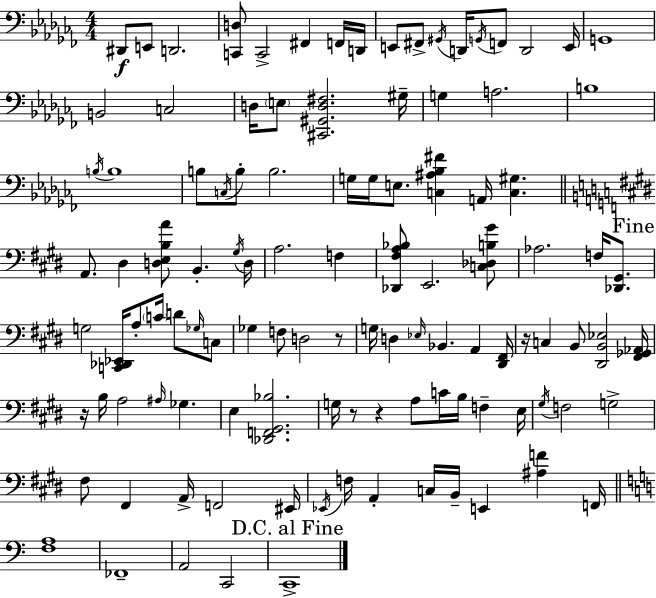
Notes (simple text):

D#2/e E2/e D2/h. [C2,D3]/e C2/h F#2/q F2/s D2/s E2/e F#2/e {G#2/s} D2/s {G2/s} F2/e D2/h E2/s G2/w B2/h C3/h D3/s E3/e [C#2,G#2,D3,F#3]/h. G#3/s G3/q A3/h. B3/w {B3/s} B3/w B3/e {C3/s} B3/e B3/h. G3/s G3/s E3/e. [C3,A#3,Bb3,F#4]/q A2/s [C3,G#3]/q. A2/e. D#3/q [D3,E3,B3,A4]/e B2/q. {G#3/s} D3/s A3/h. F3/q [Db2,F#3,A3,Bb3]/e E2/h. [C3,Db3,B3,G#4]/e Ab3/h. F3/s [Db2,G#2]/e. G3/h [C2,Db2,Eb2]/s A3/e C4/s D4/e {Gb3/s} C3/e Gb3/q F3/e D3/h R/e G3/s D3/q {Eb3/s} Bb2/q. A2/q [D#2,F#2]/s R/s C3/q B2/e [D#2,B2,Eb3]/h [F#2,Gb2,Ab2]/s R/s B3/s A3/h {A#3/s} Gb3/q. E3/q [Db2,F2,G#2,Bb3]/h. G3/s R/e R/q A3/e C4/s B3/s F3/q E3/s {G#3/s} F3/h G3/h F#3/e F#2/q A2/s F2/h E#2/s {Eb2/s} F3/s A2/q C3/s B2/s E2/q [A#3,F4]/q F2/s [F3,A3]/w Fb2/w A2/h C2/h C2/w